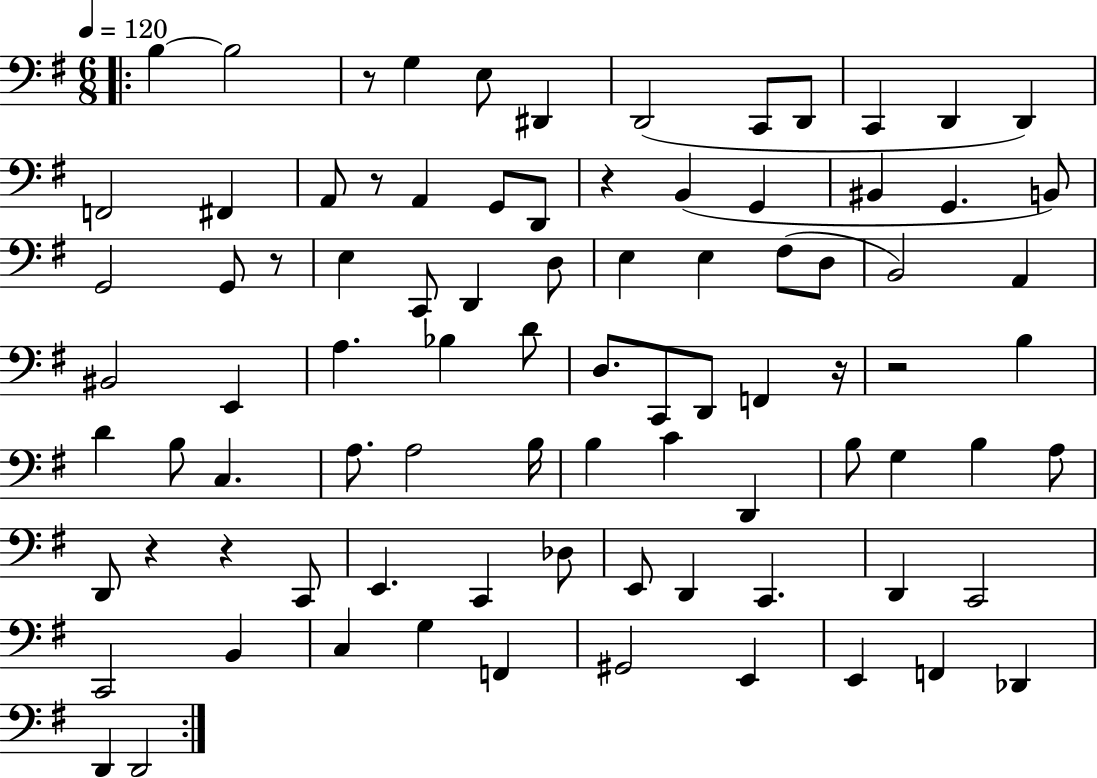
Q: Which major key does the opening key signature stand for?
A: G major